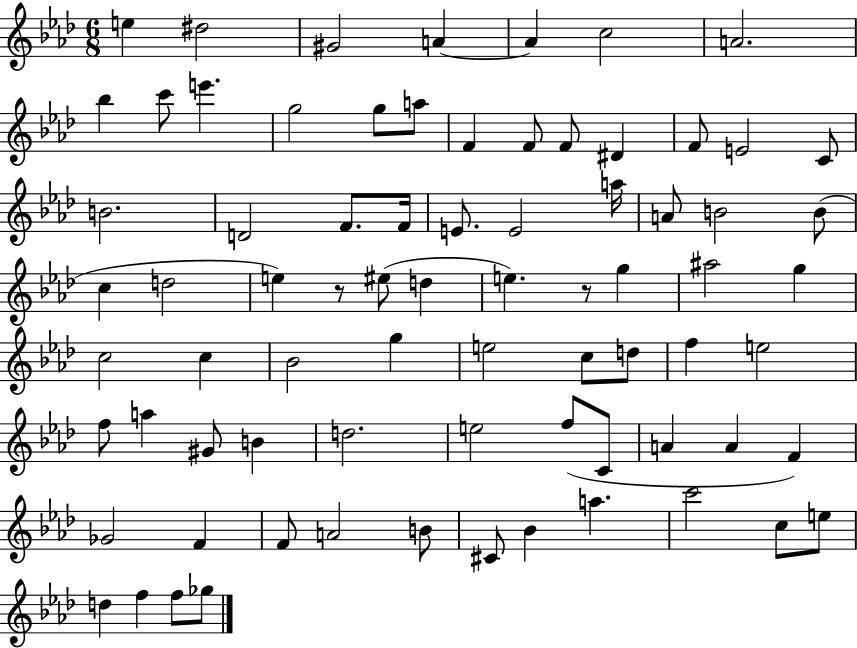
E5/q D#5/h G#4/h A4/q A4/q C5/h A4/h. Bb5/q C6/e E6/q. G5/h G5/e A5/e F4/q F4/e F4/e D#4/q F4/e E4/h C4/e B4/h. D4/h F4/e. F4/s E4/e. E4/h A5/s A4/e B4/h B4/e C5/q D5/h E5/q R/e E#5/e D5/q E5/q. R/e G5/q A#5/h G5/q C5/h C5/q Bb4/h G5/q E5/h C5/e D5/e F5/q E5/h F5/e A5/q G#4/e B4/q D5/h. E5/h F5/e C4/e A4/q A4/q F4/q Gb4/h F4/q F4/e A4/h B4/e C#4/e Bb4/q A5/q. C6/h C5/e E5/e D5/q F5/q F5/e Gb5/e